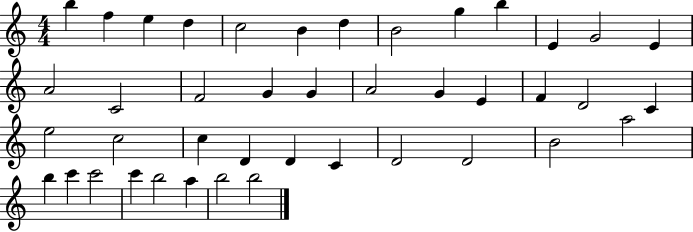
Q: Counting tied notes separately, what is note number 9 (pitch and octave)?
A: G5